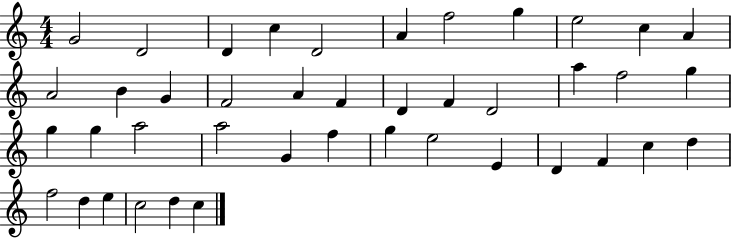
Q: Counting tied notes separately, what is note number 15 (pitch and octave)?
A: F4